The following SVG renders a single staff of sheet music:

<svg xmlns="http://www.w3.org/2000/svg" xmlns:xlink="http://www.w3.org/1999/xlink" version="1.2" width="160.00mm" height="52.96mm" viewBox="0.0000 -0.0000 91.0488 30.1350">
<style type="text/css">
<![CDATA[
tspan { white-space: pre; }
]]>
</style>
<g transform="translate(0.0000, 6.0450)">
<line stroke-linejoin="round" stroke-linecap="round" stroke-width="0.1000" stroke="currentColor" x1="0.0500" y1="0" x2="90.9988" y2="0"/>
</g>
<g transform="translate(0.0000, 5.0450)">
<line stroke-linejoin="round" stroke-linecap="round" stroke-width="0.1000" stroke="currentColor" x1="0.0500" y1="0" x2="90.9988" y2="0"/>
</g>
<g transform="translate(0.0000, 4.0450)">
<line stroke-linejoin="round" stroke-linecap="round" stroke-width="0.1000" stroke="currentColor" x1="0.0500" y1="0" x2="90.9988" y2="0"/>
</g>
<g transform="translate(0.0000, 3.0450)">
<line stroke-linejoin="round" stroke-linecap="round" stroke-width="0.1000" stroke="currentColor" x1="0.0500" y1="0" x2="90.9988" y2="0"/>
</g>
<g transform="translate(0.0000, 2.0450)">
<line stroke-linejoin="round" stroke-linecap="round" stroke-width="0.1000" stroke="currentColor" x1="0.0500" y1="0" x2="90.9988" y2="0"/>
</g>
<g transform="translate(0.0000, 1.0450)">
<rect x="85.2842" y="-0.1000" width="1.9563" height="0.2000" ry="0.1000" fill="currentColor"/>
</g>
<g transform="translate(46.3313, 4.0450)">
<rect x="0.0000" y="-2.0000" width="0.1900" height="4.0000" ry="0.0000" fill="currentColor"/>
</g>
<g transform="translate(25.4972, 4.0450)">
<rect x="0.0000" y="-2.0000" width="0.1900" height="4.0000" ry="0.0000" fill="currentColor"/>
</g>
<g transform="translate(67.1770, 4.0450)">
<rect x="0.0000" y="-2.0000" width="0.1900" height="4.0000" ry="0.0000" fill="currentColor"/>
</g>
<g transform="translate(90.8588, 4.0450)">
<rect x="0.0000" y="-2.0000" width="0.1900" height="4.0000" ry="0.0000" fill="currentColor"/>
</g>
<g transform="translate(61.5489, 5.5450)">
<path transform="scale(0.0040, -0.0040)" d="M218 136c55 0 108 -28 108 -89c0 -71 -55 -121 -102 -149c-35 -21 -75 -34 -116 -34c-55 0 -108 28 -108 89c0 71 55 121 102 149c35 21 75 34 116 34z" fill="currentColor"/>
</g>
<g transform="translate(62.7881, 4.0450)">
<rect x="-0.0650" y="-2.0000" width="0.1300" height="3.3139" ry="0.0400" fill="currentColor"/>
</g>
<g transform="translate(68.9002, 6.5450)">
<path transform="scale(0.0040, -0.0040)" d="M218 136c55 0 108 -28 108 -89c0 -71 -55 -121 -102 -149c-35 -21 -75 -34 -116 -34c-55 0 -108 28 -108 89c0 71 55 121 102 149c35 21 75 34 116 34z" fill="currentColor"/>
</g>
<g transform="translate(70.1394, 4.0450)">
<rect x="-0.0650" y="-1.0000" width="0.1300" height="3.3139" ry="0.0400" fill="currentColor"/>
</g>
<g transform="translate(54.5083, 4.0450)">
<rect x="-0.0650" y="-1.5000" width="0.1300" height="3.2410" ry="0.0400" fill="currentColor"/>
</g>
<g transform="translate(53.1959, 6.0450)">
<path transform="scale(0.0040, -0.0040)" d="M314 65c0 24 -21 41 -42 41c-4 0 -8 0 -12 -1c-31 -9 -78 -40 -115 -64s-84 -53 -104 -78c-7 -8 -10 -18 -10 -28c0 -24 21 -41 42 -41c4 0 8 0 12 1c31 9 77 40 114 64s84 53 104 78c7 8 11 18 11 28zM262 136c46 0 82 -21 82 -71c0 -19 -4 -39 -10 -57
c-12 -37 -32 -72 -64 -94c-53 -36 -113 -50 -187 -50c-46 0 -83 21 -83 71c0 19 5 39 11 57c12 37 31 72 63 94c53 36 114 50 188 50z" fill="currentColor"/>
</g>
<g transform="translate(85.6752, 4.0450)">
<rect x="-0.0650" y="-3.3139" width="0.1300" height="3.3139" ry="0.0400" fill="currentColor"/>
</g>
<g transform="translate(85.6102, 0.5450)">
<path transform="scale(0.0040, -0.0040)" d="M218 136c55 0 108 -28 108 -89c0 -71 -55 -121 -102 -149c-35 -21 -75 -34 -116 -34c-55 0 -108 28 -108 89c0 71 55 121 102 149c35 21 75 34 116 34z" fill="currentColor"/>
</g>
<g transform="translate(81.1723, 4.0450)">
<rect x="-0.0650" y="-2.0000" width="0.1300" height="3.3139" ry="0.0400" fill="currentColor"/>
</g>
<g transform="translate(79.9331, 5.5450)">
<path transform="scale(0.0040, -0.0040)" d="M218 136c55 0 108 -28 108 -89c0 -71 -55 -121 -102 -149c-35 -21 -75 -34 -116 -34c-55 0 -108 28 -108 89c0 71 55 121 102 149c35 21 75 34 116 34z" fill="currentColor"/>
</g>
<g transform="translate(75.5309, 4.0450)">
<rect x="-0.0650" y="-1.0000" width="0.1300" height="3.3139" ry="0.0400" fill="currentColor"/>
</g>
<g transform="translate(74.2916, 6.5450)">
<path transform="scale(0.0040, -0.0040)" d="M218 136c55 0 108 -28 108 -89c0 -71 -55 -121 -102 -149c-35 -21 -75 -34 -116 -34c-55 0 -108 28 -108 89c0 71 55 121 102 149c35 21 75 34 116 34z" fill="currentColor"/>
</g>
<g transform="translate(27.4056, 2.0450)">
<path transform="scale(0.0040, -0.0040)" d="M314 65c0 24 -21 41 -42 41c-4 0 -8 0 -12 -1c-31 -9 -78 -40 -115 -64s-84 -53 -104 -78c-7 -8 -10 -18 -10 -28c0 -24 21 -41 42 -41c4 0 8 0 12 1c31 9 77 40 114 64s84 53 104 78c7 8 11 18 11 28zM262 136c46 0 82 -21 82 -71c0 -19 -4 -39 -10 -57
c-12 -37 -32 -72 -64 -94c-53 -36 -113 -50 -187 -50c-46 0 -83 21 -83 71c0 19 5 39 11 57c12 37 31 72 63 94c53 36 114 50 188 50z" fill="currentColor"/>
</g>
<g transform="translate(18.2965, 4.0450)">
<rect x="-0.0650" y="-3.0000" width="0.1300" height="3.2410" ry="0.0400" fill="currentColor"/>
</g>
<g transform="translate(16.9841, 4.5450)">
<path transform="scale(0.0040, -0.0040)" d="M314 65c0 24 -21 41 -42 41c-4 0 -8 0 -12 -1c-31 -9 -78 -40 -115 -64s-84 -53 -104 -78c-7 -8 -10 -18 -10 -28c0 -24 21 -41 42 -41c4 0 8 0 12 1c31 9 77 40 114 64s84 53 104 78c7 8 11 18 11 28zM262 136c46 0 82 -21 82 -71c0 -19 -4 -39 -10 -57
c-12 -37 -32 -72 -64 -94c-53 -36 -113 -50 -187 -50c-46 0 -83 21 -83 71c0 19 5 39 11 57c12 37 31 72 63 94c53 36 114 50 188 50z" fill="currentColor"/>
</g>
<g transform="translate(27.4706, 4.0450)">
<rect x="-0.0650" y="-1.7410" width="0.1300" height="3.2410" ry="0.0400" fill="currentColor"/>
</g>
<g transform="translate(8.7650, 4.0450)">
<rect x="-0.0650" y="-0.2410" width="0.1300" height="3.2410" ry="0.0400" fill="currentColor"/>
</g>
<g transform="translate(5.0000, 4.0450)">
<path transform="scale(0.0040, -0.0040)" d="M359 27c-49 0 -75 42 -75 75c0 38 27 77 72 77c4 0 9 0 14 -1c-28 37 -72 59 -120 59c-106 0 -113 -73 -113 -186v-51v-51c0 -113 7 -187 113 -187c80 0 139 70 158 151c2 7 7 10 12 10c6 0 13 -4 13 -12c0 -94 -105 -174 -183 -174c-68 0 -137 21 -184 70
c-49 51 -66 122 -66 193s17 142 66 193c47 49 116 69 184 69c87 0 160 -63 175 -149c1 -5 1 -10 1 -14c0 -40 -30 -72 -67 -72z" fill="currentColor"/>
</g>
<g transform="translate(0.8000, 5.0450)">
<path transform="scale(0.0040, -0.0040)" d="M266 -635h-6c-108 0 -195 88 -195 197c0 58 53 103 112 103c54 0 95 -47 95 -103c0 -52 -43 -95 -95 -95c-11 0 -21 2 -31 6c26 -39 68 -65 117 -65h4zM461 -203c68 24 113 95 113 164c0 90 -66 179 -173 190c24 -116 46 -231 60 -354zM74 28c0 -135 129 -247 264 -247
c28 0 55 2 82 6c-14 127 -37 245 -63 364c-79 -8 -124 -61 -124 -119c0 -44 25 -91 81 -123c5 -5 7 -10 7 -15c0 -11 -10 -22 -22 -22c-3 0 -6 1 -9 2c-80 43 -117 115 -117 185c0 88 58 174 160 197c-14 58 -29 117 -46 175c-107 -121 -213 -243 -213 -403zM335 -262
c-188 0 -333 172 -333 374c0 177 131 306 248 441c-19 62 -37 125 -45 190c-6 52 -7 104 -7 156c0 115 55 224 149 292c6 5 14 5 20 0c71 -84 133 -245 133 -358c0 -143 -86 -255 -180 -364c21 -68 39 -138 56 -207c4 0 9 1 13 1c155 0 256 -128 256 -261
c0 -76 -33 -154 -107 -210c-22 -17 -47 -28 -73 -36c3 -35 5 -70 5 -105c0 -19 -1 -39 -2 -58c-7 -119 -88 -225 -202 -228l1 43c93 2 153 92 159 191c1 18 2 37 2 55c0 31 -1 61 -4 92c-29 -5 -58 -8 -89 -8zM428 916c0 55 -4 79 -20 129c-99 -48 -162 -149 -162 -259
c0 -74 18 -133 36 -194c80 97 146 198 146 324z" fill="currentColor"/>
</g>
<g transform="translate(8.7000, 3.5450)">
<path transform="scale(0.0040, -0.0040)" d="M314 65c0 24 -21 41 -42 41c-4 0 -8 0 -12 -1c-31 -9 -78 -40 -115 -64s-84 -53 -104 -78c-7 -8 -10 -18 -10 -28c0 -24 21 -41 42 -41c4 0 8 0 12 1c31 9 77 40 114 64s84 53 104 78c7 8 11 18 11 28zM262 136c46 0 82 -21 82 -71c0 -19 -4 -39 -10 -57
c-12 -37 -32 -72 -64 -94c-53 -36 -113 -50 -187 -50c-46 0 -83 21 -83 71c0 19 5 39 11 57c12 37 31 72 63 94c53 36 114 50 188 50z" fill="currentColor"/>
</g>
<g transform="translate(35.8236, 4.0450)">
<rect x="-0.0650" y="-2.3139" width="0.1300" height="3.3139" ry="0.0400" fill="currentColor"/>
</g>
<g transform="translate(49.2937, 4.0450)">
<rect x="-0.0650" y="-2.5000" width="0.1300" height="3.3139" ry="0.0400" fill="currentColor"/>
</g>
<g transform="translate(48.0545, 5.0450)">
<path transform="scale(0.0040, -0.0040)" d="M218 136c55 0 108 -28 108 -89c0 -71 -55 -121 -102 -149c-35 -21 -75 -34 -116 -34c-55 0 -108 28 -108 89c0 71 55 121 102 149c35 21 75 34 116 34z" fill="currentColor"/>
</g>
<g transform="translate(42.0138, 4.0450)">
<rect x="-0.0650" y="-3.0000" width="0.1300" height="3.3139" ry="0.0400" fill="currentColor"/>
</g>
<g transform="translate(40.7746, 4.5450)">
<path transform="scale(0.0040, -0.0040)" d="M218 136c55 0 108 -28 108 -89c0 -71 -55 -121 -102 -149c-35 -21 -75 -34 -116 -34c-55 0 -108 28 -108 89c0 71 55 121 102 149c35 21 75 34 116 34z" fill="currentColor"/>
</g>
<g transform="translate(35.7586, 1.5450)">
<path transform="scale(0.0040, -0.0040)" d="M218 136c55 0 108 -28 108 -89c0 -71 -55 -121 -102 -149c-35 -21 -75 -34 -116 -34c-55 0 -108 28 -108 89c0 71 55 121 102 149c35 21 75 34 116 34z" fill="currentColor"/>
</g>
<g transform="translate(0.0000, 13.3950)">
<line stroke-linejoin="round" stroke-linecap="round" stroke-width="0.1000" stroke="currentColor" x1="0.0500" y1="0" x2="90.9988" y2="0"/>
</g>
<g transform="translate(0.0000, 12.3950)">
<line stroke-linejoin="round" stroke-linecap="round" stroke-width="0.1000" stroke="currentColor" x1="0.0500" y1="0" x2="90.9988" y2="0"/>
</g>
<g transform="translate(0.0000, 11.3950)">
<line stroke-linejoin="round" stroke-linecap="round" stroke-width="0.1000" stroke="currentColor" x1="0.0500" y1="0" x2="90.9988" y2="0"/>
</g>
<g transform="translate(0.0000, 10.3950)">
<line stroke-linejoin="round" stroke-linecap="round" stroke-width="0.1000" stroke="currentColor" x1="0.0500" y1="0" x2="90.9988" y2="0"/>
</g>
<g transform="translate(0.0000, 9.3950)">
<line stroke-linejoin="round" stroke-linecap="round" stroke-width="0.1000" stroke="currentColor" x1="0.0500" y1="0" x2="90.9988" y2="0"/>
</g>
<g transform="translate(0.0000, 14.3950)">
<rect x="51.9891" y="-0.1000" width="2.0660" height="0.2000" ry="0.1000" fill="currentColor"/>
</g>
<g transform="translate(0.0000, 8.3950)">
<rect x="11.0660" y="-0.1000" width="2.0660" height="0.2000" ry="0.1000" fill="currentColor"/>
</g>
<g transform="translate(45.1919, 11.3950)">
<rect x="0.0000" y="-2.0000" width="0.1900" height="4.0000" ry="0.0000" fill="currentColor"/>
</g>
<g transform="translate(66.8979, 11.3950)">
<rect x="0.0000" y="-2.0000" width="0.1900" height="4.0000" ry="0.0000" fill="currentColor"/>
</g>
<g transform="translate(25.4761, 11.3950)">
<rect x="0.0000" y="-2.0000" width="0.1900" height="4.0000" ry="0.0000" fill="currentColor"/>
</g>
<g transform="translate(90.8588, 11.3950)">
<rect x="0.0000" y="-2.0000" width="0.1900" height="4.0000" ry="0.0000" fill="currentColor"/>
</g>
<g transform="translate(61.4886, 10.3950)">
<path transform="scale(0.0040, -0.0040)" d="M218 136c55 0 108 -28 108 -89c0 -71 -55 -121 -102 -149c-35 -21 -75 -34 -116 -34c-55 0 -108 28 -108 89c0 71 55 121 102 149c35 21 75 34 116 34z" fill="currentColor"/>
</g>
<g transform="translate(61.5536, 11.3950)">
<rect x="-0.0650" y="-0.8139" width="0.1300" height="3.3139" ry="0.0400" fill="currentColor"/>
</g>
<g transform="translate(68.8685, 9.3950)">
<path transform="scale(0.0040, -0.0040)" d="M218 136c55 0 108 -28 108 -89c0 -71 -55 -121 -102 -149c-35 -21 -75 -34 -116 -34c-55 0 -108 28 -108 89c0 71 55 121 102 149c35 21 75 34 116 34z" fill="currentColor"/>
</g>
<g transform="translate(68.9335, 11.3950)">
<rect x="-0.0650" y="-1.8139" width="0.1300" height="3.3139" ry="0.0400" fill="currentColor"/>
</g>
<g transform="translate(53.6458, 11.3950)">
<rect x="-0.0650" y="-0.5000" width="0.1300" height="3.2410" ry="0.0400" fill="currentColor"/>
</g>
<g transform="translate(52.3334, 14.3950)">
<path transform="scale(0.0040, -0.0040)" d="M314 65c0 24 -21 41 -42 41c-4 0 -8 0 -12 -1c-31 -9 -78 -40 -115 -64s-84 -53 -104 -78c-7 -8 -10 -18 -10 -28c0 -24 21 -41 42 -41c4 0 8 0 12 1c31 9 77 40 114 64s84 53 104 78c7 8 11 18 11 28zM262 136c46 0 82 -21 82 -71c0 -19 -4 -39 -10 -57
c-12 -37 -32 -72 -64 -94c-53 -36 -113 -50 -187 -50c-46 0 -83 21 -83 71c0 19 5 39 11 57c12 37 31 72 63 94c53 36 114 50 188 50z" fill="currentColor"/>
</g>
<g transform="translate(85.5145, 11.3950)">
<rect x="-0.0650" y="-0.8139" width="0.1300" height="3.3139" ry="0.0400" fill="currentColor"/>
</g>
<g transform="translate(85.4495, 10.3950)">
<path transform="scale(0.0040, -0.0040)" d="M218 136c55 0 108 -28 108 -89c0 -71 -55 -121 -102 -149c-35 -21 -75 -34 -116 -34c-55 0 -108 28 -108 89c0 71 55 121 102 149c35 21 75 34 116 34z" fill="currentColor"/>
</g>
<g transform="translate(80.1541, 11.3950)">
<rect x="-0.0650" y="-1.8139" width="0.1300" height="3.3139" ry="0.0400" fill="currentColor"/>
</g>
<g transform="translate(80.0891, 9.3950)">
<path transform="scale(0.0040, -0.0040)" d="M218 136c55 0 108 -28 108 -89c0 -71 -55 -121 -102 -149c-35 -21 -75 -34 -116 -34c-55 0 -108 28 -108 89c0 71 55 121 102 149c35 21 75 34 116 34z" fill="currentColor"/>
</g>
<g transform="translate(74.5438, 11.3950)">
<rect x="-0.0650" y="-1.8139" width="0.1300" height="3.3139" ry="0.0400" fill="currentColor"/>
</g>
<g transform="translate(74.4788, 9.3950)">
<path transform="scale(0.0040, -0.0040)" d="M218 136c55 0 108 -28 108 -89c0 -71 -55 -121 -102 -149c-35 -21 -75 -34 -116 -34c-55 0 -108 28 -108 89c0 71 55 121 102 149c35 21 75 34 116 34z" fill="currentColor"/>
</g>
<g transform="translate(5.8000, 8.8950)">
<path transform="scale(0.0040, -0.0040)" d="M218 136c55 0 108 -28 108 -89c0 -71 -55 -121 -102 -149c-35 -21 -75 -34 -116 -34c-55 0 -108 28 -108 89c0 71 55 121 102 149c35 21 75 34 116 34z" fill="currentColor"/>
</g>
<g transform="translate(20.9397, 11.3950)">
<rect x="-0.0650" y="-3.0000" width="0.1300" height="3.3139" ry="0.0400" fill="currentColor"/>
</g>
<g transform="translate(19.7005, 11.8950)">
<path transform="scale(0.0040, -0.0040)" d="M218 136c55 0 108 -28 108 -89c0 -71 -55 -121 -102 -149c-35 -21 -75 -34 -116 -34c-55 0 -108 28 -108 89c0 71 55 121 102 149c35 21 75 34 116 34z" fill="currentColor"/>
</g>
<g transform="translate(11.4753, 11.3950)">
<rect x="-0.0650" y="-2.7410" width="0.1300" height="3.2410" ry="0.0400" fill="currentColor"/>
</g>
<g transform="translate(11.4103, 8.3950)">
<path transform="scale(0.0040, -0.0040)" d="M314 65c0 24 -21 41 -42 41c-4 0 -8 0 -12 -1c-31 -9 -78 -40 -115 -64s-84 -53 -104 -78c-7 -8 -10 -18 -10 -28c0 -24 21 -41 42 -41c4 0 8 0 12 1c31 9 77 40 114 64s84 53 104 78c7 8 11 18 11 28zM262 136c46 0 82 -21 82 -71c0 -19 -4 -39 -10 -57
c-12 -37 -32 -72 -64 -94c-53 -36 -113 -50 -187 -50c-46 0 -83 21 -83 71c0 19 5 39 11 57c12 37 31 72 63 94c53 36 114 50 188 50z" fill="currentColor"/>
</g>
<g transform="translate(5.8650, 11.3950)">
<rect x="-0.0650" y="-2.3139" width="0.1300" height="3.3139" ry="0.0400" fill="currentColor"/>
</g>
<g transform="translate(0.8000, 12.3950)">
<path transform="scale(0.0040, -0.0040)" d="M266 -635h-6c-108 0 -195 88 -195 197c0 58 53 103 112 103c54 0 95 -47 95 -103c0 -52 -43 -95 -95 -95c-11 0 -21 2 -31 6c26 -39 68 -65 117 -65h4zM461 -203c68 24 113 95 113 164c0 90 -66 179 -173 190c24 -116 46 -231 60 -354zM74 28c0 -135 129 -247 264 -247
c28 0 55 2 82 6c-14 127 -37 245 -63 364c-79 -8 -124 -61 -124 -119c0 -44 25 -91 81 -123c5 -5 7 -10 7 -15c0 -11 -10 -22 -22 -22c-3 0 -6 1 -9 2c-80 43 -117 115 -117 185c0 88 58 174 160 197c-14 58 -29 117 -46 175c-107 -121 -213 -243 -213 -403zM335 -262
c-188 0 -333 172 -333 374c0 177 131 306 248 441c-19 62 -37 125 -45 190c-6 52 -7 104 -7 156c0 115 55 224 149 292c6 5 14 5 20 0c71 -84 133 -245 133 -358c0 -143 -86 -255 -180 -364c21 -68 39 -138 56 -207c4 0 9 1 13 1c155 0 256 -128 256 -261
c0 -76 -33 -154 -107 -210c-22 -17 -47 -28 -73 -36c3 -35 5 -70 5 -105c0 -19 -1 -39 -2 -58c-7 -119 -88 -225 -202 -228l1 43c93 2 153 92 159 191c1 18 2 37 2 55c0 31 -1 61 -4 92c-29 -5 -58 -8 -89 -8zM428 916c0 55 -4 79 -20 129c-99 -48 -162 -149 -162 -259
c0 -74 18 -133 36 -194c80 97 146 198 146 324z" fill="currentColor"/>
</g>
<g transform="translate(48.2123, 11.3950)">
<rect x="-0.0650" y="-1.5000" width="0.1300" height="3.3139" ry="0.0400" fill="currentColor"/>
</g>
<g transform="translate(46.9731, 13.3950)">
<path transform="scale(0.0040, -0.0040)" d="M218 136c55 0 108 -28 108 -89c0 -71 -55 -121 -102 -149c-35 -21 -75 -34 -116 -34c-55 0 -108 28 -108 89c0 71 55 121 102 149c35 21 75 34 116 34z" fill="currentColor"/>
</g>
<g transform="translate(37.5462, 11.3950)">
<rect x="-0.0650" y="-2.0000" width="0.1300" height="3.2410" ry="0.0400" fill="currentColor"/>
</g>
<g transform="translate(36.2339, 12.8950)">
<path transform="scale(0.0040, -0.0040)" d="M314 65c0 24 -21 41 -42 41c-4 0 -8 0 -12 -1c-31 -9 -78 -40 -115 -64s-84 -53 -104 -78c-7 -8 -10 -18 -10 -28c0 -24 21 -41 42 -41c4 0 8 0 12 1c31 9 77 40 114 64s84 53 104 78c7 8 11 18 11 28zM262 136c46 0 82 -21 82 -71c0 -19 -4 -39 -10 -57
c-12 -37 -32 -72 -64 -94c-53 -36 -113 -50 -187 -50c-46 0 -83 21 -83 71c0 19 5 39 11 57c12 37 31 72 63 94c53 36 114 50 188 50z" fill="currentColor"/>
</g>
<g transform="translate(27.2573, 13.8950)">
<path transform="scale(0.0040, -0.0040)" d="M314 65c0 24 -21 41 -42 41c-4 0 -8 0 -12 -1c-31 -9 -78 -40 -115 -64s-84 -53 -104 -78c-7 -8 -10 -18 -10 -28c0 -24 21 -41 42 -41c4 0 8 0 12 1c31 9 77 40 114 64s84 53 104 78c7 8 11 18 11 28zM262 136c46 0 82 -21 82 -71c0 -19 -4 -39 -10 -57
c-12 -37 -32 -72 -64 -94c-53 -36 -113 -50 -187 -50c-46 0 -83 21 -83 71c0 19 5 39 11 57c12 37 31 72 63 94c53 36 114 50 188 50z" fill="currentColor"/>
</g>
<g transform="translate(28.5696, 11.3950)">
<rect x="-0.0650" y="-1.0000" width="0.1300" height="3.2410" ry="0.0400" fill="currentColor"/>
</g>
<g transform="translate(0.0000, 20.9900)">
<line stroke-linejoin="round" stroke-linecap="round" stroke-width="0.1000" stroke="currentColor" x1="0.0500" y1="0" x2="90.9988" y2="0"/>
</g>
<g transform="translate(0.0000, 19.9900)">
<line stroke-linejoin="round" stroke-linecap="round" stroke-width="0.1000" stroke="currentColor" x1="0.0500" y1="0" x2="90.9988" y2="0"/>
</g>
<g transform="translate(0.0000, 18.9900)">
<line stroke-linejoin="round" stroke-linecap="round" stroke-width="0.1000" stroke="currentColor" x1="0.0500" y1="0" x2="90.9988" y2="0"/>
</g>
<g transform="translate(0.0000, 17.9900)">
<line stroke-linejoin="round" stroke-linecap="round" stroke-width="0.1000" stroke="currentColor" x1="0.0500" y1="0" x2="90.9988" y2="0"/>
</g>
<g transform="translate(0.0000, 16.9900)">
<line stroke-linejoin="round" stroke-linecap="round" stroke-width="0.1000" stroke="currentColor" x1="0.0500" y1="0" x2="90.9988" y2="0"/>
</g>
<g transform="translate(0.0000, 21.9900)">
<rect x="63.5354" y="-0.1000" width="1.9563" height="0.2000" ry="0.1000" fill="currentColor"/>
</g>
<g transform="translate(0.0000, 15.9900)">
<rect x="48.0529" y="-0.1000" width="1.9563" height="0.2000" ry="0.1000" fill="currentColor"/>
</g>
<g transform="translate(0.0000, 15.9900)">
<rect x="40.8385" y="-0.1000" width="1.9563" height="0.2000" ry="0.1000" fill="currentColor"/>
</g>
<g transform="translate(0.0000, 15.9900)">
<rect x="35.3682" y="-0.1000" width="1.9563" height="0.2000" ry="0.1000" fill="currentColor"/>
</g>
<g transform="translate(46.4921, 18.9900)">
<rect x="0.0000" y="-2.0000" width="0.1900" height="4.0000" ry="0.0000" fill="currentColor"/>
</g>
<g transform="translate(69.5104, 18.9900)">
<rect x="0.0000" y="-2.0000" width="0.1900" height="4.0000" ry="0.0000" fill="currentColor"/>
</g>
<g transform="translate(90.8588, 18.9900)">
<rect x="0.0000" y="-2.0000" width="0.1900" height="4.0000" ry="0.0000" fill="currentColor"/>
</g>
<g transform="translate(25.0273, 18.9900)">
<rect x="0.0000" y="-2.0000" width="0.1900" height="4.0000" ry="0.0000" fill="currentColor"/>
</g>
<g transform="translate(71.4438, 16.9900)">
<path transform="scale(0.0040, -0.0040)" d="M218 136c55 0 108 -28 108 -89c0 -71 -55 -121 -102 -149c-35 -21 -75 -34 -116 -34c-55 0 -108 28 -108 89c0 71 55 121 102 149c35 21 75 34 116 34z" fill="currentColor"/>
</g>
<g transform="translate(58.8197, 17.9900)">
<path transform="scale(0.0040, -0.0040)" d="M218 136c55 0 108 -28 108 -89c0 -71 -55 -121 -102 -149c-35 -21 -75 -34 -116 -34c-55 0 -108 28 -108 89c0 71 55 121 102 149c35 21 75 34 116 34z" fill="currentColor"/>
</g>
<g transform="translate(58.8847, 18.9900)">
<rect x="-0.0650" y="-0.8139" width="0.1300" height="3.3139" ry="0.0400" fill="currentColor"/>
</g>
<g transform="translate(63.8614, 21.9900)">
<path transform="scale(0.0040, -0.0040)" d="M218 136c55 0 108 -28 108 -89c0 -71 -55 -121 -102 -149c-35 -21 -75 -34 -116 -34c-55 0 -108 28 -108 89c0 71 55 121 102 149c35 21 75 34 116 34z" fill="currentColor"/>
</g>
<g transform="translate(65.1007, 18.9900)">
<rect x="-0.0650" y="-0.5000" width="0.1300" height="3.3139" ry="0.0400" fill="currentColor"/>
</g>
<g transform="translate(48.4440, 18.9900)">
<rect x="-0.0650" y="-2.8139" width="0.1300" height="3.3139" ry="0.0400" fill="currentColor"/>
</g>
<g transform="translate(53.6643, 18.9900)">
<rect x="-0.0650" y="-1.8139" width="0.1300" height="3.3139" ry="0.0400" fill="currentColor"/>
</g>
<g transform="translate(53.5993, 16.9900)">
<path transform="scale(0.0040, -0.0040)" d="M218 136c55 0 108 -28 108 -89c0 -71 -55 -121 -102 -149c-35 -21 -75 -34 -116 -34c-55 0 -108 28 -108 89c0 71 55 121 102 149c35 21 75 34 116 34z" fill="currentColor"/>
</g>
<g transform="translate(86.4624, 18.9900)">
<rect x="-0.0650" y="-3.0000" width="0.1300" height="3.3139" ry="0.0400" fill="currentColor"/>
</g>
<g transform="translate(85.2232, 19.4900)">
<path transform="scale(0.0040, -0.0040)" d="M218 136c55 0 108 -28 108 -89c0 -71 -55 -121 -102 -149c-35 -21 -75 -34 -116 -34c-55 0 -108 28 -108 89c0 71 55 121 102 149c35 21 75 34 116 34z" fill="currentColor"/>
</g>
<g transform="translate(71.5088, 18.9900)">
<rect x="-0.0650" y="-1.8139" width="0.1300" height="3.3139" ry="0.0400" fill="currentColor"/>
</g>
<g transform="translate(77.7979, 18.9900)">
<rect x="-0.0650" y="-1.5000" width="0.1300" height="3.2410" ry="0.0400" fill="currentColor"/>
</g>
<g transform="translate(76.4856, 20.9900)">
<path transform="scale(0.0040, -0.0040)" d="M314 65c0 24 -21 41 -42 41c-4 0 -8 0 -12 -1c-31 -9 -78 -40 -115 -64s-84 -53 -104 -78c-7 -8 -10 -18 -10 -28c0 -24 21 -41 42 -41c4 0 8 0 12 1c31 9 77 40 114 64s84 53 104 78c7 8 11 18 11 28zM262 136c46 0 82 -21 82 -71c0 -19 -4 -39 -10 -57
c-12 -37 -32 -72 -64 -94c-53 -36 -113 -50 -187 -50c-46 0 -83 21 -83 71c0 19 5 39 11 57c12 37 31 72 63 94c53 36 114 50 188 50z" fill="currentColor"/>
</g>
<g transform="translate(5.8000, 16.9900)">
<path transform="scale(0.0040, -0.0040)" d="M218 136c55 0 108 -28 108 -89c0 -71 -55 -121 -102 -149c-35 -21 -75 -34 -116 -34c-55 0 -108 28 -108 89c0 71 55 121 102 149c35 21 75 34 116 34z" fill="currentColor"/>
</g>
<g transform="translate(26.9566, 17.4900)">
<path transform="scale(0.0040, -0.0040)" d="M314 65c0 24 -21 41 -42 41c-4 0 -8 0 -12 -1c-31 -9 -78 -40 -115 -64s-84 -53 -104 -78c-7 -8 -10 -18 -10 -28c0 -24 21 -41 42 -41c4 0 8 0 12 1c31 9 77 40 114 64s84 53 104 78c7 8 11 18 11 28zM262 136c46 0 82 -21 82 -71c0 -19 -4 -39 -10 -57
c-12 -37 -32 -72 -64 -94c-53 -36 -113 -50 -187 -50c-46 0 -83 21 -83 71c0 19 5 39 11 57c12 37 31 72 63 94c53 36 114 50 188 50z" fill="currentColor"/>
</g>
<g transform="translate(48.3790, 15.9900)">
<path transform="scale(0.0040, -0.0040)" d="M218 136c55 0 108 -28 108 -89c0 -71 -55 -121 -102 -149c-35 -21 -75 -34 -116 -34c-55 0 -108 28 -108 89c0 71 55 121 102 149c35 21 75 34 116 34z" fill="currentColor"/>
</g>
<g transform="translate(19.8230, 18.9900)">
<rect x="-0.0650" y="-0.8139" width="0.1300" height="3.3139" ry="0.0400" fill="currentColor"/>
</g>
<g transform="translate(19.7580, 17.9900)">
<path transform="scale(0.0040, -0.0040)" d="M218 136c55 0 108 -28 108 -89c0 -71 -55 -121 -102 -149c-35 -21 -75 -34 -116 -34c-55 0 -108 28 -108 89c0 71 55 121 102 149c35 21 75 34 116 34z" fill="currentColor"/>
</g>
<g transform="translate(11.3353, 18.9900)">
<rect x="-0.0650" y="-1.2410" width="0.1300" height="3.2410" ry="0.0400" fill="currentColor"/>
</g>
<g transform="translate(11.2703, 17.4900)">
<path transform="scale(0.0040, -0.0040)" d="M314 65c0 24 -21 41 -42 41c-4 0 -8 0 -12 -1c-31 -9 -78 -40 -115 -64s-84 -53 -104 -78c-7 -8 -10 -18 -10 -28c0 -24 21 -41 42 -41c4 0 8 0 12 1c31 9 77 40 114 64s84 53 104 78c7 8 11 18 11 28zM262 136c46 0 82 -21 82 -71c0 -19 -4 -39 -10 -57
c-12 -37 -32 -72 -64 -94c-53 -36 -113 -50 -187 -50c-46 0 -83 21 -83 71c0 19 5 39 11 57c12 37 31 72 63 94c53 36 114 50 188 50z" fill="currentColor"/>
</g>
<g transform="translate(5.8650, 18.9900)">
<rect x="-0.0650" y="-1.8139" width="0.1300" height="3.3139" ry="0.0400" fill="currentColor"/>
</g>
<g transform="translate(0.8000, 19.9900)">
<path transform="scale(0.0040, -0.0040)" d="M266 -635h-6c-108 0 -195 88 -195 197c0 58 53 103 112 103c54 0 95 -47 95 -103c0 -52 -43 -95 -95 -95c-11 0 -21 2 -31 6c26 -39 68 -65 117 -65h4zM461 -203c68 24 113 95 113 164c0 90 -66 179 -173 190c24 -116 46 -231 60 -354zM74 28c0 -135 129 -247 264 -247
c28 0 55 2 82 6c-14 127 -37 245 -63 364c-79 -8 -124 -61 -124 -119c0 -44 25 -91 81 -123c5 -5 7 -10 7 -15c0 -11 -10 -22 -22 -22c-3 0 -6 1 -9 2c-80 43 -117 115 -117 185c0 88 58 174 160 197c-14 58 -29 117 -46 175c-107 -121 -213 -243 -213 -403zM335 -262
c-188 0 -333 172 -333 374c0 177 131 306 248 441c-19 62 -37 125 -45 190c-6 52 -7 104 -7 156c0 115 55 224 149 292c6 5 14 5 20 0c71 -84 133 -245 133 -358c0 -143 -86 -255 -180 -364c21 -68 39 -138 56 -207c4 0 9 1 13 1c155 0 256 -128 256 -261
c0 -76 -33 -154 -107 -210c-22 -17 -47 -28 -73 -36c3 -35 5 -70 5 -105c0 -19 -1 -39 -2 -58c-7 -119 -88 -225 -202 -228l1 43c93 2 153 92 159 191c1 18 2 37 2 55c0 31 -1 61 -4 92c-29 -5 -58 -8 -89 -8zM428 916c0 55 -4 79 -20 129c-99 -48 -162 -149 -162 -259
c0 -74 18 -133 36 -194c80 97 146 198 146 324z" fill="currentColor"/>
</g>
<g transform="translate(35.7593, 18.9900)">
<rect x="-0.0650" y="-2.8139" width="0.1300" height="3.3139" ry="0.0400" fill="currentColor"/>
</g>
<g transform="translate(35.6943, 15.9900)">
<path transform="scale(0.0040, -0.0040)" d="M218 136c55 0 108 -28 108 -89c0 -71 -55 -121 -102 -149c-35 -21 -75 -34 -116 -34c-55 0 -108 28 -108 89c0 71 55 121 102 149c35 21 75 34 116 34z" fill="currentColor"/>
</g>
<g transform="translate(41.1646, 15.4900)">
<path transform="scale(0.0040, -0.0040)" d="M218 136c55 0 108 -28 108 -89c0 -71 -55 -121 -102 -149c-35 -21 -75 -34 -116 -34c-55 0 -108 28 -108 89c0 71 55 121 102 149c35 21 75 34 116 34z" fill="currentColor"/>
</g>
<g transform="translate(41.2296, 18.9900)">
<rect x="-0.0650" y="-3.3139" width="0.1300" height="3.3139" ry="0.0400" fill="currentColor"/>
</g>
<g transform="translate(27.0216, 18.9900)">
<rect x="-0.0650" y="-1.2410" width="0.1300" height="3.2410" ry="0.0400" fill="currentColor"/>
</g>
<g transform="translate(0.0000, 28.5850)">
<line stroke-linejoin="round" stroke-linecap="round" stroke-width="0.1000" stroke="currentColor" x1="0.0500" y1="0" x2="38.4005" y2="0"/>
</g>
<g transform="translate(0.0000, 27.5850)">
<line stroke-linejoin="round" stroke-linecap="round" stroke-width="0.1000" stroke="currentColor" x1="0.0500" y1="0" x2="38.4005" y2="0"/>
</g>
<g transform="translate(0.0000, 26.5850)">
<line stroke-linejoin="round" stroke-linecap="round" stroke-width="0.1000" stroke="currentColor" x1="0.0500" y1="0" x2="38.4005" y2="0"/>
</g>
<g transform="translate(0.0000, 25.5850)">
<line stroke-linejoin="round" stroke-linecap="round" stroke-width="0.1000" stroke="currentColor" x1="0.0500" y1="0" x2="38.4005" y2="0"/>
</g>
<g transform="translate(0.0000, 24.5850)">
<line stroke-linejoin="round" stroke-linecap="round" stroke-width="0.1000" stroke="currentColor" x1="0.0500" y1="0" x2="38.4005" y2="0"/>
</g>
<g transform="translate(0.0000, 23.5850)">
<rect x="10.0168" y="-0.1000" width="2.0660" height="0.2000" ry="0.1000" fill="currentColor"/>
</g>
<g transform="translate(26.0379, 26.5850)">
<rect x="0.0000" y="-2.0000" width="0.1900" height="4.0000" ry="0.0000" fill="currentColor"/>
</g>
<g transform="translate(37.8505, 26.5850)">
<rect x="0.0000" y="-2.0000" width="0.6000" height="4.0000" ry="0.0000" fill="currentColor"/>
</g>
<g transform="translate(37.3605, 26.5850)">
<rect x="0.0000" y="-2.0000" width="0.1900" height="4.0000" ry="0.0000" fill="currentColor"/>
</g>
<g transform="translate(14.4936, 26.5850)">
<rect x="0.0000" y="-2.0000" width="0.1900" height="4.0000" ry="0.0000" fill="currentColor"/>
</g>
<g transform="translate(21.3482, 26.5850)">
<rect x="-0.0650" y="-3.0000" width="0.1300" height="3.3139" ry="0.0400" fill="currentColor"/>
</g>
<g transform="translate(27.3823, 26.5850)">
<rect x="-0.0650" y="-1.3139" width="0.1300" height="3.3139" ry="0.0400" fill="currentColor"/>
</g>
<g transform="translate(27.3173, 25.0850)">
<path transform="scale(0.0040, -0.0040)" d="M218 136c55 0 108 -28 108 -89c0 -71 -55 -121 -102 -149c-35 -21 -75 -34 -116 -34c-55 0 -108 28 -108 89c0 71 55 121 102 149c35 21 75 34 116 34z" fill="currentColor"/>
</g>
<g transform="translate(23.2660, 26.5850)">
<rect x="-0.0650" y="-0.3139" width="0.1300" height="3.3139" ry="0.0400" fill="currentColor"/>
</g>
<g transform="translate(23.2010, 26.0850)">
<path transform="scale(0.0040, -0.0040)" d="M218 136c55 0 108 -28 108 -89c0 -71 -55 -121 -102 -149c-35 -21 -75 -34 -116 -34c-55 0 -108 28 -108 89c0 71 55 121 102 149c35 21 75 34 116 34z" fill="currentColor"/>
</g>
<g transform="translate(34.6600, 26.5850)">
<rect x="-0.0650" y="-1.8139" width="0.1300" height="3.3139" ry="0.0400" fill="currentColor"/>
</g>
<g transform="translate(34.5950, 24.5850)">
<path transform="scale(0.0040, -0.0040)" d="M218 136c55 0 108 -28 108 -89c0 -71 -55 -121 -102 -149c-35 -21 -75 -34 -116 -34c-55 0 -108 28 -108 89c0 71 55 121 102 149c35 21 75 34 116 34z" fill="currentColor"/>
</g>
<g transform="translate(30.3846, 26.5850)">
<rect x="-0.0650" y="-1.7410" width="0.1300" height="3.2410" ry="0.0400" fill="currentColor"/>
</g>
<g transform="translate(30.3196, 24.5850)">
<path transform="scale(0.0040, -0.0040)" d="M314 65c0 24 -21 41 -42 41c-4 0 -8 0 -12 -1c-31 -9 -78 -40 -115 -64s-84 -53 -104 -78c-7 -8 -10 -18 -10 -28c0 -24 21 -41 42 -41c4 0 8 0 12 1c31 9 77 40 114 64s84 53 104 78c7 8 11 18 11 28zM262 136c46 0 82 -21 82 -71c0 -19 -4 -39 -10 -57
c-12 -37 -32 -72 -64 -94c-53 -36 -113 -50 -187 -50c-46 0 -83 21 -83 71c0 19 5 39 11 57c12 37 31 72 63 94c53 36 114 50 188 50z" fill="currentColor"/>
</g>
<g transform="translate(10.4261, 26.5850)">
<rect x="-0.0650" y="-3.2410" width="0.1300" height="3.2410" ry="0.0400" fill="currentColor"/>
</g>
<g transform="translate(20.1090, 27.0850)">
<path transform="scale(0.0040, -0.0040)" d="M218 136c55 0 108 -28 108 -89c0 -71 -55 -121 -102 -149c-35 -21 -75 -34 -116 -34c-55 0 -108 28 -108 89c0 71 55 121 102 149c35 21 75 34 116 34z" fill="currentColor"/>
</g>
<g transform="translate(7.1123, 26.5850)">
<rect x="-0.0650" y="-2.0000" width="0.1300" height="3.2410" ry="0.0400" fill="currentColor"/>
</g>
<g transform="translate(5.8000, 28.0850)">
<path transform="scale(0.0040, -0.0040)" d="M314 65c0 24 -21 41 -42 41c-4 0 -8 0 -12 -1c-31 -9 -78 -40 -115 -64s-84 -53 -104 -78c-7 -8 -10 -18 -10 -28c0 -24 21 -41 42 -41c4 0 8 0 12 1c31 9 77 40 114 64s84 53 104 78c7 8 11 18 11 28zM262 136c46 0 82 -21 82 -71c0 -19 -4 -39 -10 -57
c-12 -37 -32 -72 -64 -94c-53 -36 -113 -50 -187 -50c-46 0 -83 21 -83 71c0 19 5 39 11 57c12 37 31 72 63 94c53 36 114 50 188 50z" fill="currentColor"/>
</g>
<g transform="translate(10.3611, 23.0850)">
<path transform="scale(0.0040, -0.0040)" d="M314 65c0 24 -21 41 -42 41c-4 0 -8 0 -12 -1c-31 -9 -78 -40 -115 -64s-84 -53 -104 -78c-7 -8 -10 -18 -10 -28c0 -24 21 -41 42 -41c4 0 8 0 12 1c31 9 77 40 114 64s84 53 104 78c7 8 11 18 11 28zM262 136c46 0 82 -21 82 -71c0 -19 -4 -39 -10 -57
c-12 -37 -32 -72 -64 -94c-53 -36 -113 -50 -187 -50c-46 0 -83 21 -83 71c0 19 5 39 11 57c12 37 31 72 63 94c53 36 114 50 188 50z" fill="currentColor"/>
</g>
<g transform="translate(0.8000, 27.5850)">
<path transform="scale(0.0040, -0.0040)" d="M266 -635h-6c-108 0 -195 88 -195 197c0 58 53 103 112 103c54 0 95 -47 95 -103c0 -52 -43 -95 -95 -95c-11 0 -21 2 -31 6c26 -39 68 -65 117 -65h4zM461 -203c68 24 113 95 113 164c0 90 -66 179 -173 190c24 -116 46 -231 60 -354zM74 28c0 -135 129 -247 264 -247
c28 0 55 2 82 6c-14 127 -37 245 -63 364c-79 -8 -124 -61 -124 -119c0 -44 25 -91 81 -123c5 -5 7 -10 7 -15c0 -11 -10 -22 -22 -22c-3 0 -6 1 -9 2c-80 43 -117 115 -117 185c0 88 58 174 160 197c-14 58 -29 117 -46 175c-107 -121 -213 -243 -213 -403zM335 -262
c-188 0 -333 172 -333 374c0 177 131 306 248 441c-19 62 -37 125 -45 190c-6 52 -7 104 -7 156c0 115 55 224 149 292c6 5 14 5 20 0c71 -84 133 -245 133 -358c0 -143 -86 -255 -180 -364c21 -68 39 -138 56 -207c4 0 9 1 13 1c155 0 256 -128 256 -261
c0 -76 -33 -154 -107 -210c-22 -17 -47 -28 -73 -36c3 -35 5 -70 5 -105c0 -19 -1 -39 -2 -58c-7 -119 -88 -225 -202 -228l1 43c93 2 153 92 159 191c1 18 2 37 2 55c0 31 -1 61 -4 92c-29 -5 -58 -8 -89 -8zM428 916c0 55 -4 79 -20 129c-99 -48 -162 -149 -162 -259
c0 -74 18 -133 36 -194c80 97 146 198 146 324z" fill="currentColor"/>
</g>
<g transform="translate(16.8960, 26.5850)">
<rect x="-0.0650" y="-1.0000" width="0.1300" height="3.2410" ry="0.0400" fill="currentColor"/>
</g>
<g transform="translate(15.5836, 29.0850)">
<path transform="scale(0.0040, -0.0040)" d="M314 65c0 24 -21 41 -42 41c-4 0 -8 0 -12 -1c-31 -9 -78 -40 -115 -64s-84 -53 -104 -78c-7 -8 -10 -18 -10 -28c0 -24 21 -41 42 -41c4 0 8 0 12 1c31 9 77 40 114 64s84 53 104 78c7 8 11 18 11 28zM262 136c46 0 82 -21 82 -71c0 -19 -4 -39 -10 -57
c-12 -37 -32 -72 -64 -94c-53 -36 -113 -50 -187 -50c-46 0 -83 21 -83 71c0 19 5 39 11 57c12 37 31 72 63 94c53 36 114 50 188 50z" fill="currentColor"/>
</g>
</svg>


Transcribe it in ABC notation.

X:1
T:
M:C
L:1/8
K:C
c4 A4 | f4 g2 A2 | G2 E4 F2 | D2 D2 F2 b2 |
g2 a4 A2 | D4 F4 | E2 C4 d2 | f2 f2 f2 d2 |
f2 e4 d2 | e4 a2 b2 | a2 f2 d2 C2 | f2 E4 A2 |
F4 b4 | D4 A2 c2 | e2 f4 f2 |]